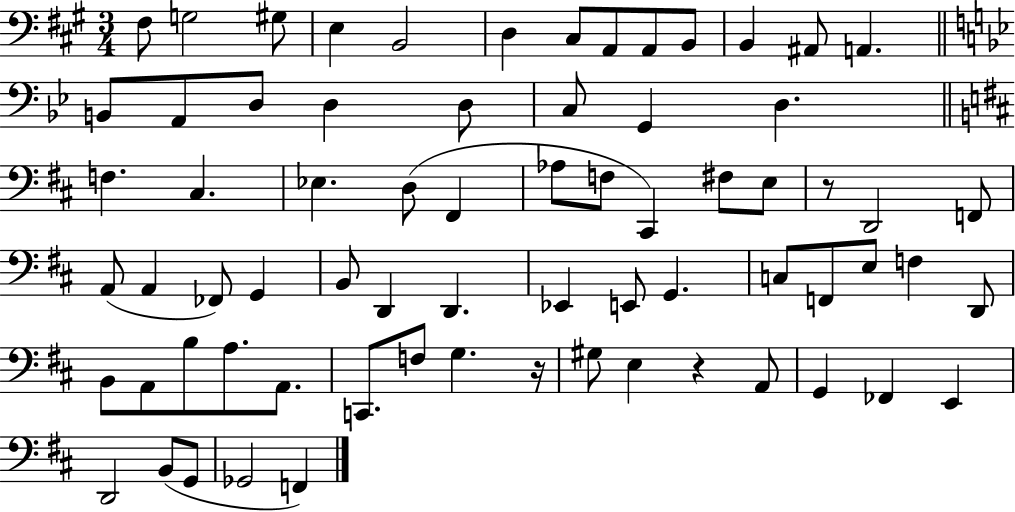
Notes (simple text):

F#3/e G3/h G#3/e E3/q B2/h D3/q C#3/e A2/e A2/e B2/e B2/q A#2/e A2/q. B2/e A2/e D3/e D3/q D3/e C3/e G2/q D3/q. F3/q. C#3/q. Eb3/q. D3/e F#2/q Ab3/e F3/e C#2/q F#3/e E3/e R/e D2/h F2/e A2/e A2/q Fb2/e G2/q B2/e D2/q D2/q. Eb2/q E2/e G2/q. C3/e F2/e E3/e F3/q D2/e B2/e A2/e B3/e A3/e. A2/e. C2/e. F3/e G3/q. R/s G#3/e E3/q R/q A2/e G2/q Fb2/q E2/q D2/h B2/e G2/e Gb2/h F2/q